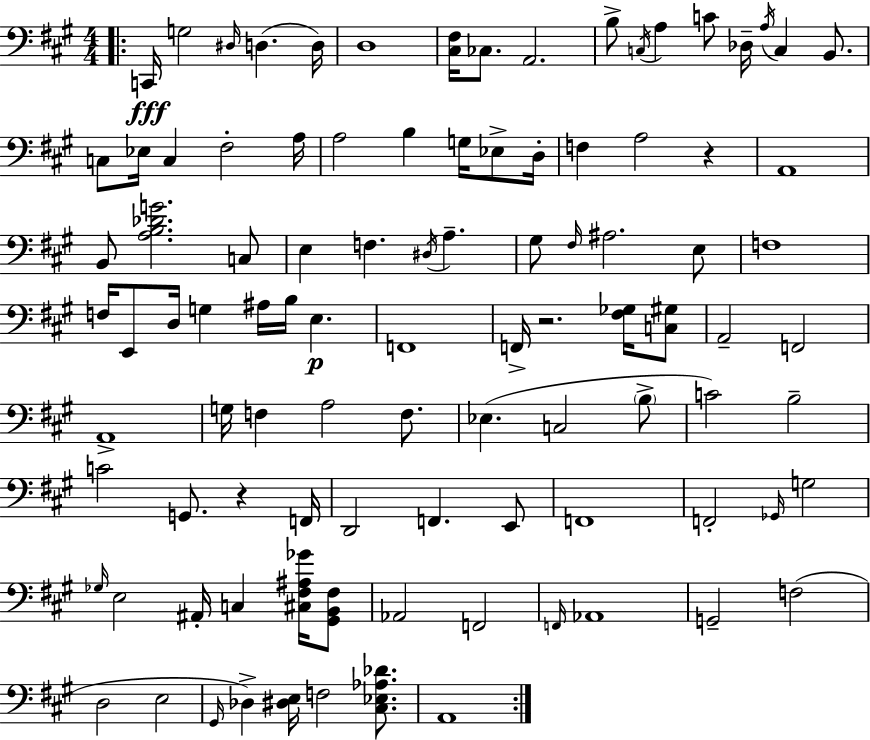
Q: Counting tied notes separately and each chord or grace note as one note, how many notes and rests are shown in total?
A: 98